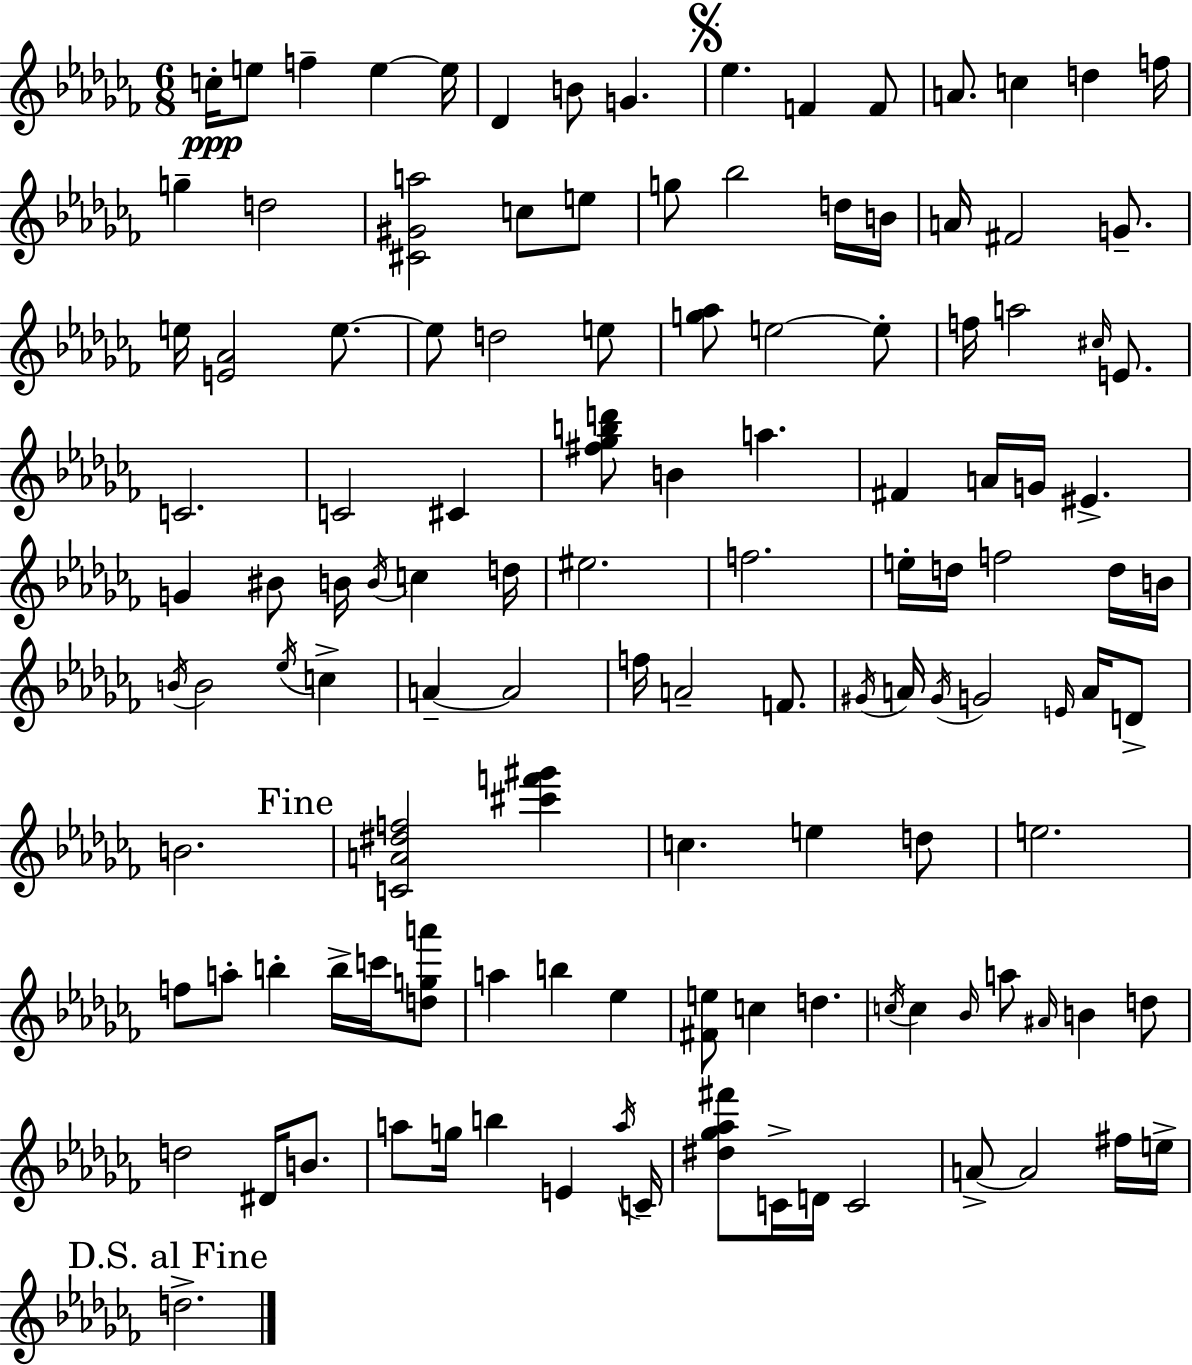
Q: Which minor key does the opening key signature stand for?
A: Ab minor